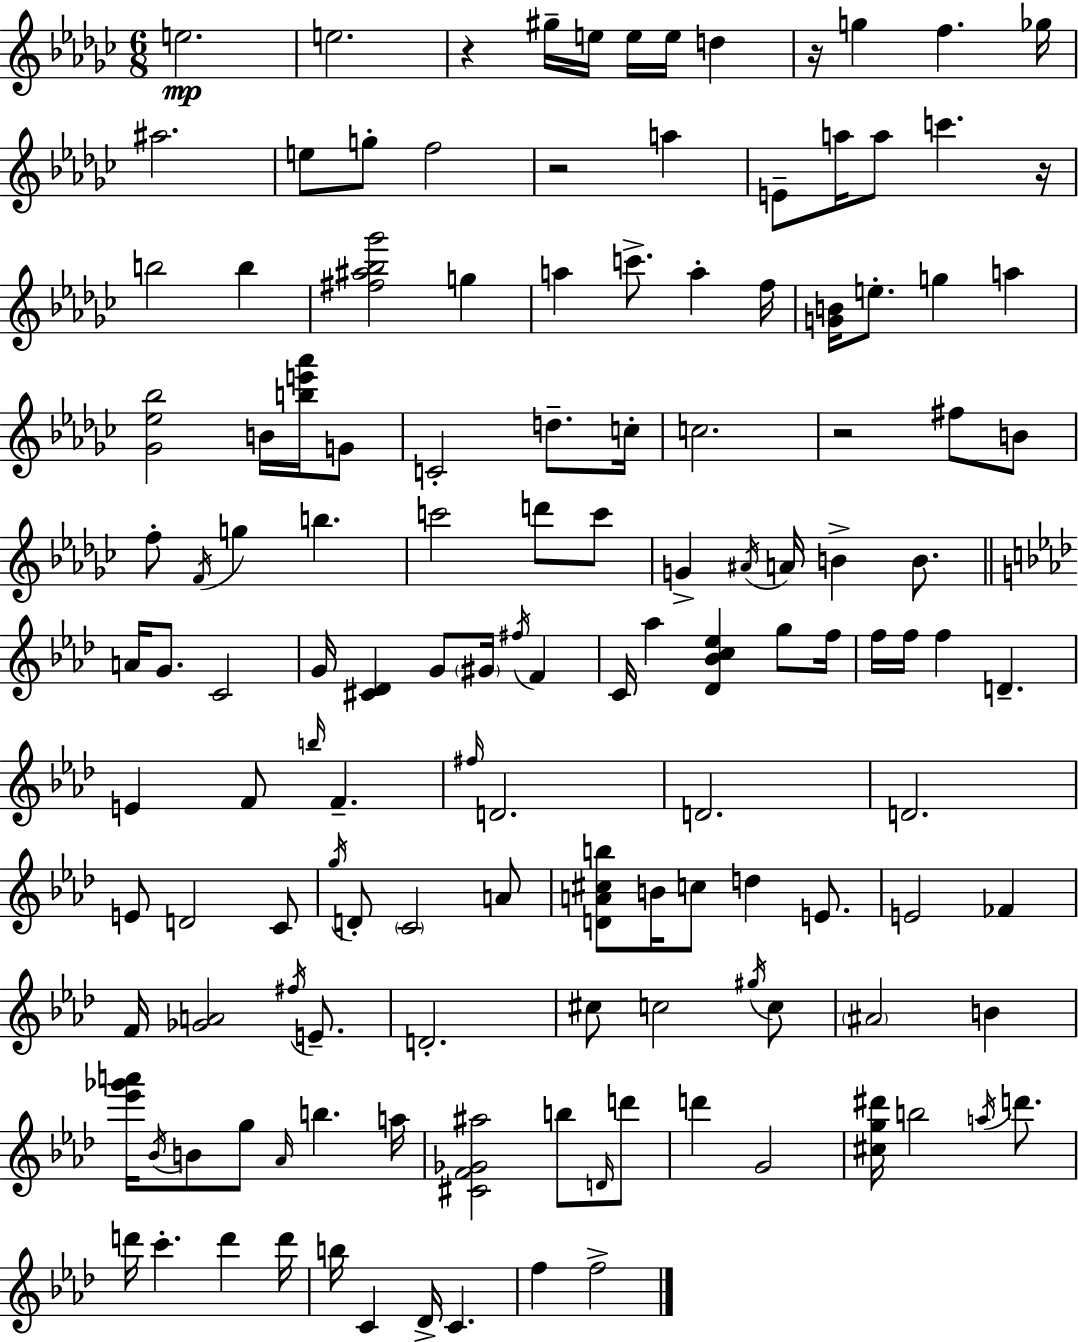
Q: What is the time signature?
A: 6/8